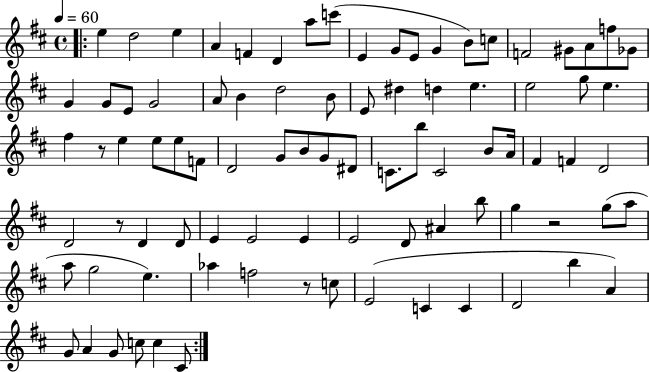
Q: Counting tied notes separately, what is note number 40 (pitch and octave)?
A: D4